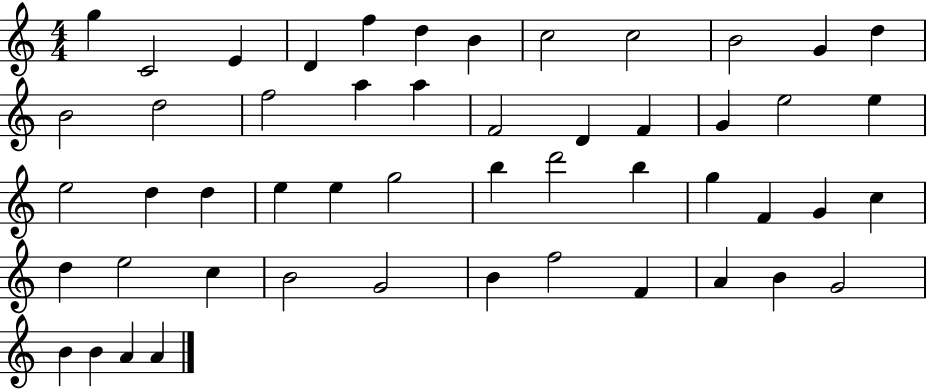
G5/q C4/h E4/q D4/q F5/q D5/q B4/q C5/h C5/h B4/h G4/q D5/q B4/h D5/h F5/h A5/q A5/q F4/h D4/q F4/q G4/q E5/h E5/q E5/h D5/q D5/q E5/q E5/q G5/h B5/q D6/h B5/q G5/q F4/q G4/q C5/q D5/q E5/h C5/q B4/h G4/h B4/q F5/h F4/q A4/q B4/q G4/h B4/q B4/q A4/q A4/q